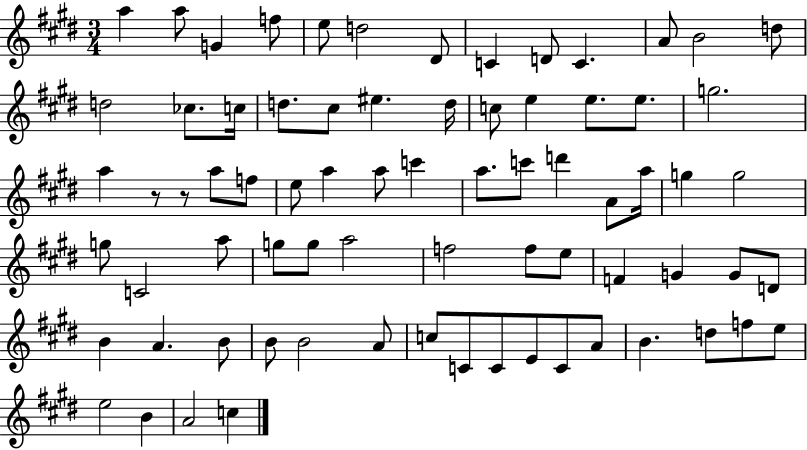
X:1
T:
M:3/4
L:1/8
K:E
a2 a =G2 =f | e =d4 ^D | =C2 =D =C3 | A B4 =d |
=d4 _c3/2 =c/2 | =d3/2 c ^e3 =d/2 | =c e2 e3/2 e3/2 | =g6 |
a2 z z a =f | e a2 a =c'2 | a3/2 =c' =d'2 A a/2 | =g2 =g4 |
=g =C4 a | =g =g a4 | =f4 =f e | =F2 =G2 =G =D |
B2 A3 B | B B4 A | =c =C =C E =C A | B3 =d =f e |
e4 B2 | A4 =c2 |]